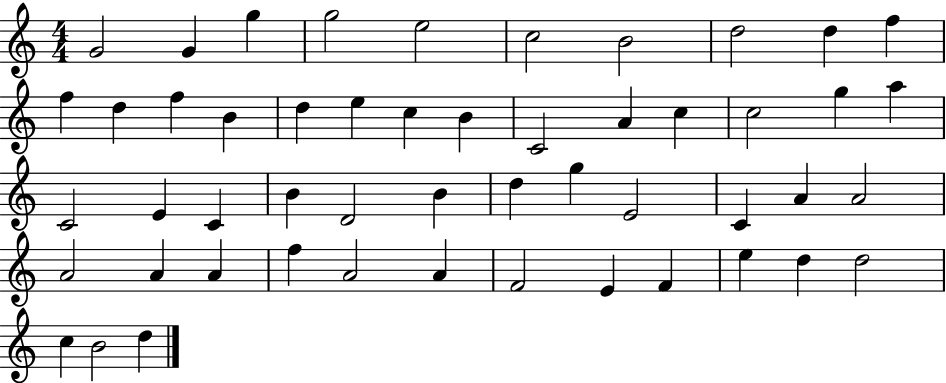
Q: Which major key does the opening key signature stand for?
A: C major